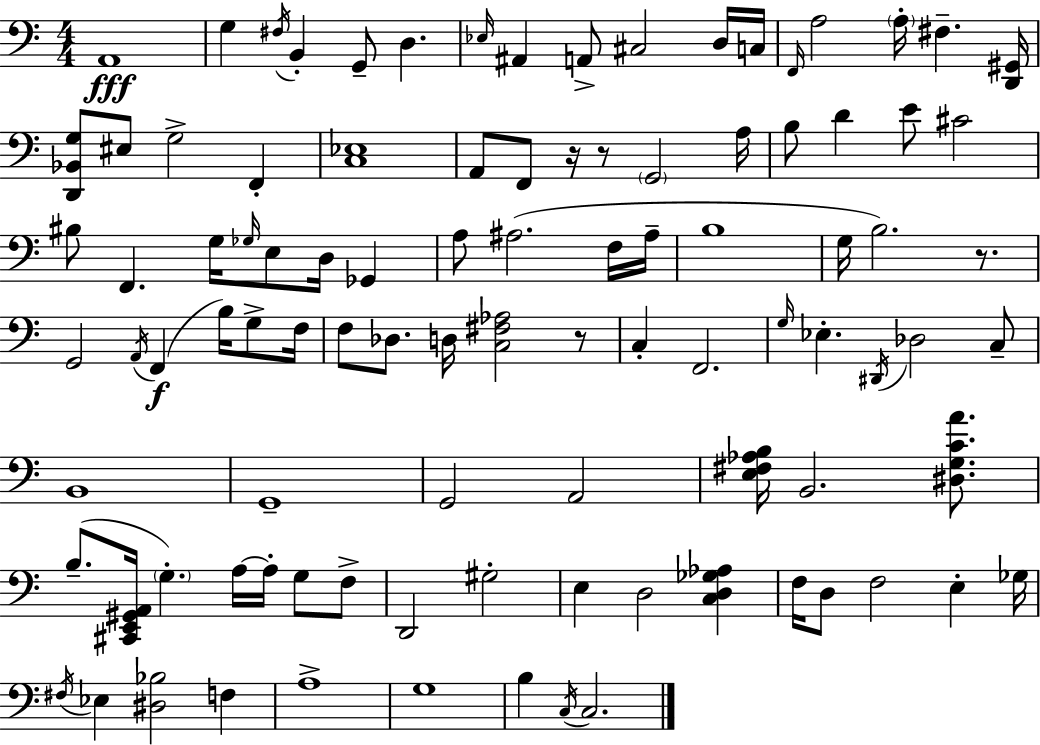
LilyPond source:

{
  \clef bass
  \numericTimeSignature
  \time 4/4
  \key a \minor
  a,1\fff | g4 \acciaccatura { fis16 } b,4-. g,8-- d4. | \grace { ees16 } ais,4 a,8-> cis2 d16 c16 | \grace { f,16 } a2 \parenthesize a16-. fis4.-- <d, gis,>16 | \break <d, bes, g>8 eis8 g2-> f,4-. | <c ees>1 | a,8 f,8 r16 r8 \parenthesize g,2 a16 | b8 d'4 e'8 cis'2 | \break bis8 f,4. g16 \grace { ges16 } e8 d16 ges,4 | a8 ais2.( f16 ais16-- | b1 | g16 b2.) r8. | \break g,2 \acciaccatura { a,16 }( f,4\f b16) g8-> f16 | f8 des8. d16 <c fis aes>2 r8 | c4-. f,2. | \grace { g16 } ees4.-. \acciaccatura { dis,16 } des2 c8-- | \break b,1 | g,1-- | g,2 a,2 | <e fis aes b>16 b,2. <dis g c' a'>8. | \break b8.--( <cis, e, gis, a,>16 \parenthesize g4.-.) a16~ a16-. g8 f8-> | d,2 gis2-. | e4 d2 <c d ges aes>4 | f16 d8 f2 e4-. ges16 | \break \acciaccatura { fis16 } ees4 <dis bes>2 f4 | a1-> | g1 | b4 \acciaccatura { c16 } c2. | \break \bar "|."
}